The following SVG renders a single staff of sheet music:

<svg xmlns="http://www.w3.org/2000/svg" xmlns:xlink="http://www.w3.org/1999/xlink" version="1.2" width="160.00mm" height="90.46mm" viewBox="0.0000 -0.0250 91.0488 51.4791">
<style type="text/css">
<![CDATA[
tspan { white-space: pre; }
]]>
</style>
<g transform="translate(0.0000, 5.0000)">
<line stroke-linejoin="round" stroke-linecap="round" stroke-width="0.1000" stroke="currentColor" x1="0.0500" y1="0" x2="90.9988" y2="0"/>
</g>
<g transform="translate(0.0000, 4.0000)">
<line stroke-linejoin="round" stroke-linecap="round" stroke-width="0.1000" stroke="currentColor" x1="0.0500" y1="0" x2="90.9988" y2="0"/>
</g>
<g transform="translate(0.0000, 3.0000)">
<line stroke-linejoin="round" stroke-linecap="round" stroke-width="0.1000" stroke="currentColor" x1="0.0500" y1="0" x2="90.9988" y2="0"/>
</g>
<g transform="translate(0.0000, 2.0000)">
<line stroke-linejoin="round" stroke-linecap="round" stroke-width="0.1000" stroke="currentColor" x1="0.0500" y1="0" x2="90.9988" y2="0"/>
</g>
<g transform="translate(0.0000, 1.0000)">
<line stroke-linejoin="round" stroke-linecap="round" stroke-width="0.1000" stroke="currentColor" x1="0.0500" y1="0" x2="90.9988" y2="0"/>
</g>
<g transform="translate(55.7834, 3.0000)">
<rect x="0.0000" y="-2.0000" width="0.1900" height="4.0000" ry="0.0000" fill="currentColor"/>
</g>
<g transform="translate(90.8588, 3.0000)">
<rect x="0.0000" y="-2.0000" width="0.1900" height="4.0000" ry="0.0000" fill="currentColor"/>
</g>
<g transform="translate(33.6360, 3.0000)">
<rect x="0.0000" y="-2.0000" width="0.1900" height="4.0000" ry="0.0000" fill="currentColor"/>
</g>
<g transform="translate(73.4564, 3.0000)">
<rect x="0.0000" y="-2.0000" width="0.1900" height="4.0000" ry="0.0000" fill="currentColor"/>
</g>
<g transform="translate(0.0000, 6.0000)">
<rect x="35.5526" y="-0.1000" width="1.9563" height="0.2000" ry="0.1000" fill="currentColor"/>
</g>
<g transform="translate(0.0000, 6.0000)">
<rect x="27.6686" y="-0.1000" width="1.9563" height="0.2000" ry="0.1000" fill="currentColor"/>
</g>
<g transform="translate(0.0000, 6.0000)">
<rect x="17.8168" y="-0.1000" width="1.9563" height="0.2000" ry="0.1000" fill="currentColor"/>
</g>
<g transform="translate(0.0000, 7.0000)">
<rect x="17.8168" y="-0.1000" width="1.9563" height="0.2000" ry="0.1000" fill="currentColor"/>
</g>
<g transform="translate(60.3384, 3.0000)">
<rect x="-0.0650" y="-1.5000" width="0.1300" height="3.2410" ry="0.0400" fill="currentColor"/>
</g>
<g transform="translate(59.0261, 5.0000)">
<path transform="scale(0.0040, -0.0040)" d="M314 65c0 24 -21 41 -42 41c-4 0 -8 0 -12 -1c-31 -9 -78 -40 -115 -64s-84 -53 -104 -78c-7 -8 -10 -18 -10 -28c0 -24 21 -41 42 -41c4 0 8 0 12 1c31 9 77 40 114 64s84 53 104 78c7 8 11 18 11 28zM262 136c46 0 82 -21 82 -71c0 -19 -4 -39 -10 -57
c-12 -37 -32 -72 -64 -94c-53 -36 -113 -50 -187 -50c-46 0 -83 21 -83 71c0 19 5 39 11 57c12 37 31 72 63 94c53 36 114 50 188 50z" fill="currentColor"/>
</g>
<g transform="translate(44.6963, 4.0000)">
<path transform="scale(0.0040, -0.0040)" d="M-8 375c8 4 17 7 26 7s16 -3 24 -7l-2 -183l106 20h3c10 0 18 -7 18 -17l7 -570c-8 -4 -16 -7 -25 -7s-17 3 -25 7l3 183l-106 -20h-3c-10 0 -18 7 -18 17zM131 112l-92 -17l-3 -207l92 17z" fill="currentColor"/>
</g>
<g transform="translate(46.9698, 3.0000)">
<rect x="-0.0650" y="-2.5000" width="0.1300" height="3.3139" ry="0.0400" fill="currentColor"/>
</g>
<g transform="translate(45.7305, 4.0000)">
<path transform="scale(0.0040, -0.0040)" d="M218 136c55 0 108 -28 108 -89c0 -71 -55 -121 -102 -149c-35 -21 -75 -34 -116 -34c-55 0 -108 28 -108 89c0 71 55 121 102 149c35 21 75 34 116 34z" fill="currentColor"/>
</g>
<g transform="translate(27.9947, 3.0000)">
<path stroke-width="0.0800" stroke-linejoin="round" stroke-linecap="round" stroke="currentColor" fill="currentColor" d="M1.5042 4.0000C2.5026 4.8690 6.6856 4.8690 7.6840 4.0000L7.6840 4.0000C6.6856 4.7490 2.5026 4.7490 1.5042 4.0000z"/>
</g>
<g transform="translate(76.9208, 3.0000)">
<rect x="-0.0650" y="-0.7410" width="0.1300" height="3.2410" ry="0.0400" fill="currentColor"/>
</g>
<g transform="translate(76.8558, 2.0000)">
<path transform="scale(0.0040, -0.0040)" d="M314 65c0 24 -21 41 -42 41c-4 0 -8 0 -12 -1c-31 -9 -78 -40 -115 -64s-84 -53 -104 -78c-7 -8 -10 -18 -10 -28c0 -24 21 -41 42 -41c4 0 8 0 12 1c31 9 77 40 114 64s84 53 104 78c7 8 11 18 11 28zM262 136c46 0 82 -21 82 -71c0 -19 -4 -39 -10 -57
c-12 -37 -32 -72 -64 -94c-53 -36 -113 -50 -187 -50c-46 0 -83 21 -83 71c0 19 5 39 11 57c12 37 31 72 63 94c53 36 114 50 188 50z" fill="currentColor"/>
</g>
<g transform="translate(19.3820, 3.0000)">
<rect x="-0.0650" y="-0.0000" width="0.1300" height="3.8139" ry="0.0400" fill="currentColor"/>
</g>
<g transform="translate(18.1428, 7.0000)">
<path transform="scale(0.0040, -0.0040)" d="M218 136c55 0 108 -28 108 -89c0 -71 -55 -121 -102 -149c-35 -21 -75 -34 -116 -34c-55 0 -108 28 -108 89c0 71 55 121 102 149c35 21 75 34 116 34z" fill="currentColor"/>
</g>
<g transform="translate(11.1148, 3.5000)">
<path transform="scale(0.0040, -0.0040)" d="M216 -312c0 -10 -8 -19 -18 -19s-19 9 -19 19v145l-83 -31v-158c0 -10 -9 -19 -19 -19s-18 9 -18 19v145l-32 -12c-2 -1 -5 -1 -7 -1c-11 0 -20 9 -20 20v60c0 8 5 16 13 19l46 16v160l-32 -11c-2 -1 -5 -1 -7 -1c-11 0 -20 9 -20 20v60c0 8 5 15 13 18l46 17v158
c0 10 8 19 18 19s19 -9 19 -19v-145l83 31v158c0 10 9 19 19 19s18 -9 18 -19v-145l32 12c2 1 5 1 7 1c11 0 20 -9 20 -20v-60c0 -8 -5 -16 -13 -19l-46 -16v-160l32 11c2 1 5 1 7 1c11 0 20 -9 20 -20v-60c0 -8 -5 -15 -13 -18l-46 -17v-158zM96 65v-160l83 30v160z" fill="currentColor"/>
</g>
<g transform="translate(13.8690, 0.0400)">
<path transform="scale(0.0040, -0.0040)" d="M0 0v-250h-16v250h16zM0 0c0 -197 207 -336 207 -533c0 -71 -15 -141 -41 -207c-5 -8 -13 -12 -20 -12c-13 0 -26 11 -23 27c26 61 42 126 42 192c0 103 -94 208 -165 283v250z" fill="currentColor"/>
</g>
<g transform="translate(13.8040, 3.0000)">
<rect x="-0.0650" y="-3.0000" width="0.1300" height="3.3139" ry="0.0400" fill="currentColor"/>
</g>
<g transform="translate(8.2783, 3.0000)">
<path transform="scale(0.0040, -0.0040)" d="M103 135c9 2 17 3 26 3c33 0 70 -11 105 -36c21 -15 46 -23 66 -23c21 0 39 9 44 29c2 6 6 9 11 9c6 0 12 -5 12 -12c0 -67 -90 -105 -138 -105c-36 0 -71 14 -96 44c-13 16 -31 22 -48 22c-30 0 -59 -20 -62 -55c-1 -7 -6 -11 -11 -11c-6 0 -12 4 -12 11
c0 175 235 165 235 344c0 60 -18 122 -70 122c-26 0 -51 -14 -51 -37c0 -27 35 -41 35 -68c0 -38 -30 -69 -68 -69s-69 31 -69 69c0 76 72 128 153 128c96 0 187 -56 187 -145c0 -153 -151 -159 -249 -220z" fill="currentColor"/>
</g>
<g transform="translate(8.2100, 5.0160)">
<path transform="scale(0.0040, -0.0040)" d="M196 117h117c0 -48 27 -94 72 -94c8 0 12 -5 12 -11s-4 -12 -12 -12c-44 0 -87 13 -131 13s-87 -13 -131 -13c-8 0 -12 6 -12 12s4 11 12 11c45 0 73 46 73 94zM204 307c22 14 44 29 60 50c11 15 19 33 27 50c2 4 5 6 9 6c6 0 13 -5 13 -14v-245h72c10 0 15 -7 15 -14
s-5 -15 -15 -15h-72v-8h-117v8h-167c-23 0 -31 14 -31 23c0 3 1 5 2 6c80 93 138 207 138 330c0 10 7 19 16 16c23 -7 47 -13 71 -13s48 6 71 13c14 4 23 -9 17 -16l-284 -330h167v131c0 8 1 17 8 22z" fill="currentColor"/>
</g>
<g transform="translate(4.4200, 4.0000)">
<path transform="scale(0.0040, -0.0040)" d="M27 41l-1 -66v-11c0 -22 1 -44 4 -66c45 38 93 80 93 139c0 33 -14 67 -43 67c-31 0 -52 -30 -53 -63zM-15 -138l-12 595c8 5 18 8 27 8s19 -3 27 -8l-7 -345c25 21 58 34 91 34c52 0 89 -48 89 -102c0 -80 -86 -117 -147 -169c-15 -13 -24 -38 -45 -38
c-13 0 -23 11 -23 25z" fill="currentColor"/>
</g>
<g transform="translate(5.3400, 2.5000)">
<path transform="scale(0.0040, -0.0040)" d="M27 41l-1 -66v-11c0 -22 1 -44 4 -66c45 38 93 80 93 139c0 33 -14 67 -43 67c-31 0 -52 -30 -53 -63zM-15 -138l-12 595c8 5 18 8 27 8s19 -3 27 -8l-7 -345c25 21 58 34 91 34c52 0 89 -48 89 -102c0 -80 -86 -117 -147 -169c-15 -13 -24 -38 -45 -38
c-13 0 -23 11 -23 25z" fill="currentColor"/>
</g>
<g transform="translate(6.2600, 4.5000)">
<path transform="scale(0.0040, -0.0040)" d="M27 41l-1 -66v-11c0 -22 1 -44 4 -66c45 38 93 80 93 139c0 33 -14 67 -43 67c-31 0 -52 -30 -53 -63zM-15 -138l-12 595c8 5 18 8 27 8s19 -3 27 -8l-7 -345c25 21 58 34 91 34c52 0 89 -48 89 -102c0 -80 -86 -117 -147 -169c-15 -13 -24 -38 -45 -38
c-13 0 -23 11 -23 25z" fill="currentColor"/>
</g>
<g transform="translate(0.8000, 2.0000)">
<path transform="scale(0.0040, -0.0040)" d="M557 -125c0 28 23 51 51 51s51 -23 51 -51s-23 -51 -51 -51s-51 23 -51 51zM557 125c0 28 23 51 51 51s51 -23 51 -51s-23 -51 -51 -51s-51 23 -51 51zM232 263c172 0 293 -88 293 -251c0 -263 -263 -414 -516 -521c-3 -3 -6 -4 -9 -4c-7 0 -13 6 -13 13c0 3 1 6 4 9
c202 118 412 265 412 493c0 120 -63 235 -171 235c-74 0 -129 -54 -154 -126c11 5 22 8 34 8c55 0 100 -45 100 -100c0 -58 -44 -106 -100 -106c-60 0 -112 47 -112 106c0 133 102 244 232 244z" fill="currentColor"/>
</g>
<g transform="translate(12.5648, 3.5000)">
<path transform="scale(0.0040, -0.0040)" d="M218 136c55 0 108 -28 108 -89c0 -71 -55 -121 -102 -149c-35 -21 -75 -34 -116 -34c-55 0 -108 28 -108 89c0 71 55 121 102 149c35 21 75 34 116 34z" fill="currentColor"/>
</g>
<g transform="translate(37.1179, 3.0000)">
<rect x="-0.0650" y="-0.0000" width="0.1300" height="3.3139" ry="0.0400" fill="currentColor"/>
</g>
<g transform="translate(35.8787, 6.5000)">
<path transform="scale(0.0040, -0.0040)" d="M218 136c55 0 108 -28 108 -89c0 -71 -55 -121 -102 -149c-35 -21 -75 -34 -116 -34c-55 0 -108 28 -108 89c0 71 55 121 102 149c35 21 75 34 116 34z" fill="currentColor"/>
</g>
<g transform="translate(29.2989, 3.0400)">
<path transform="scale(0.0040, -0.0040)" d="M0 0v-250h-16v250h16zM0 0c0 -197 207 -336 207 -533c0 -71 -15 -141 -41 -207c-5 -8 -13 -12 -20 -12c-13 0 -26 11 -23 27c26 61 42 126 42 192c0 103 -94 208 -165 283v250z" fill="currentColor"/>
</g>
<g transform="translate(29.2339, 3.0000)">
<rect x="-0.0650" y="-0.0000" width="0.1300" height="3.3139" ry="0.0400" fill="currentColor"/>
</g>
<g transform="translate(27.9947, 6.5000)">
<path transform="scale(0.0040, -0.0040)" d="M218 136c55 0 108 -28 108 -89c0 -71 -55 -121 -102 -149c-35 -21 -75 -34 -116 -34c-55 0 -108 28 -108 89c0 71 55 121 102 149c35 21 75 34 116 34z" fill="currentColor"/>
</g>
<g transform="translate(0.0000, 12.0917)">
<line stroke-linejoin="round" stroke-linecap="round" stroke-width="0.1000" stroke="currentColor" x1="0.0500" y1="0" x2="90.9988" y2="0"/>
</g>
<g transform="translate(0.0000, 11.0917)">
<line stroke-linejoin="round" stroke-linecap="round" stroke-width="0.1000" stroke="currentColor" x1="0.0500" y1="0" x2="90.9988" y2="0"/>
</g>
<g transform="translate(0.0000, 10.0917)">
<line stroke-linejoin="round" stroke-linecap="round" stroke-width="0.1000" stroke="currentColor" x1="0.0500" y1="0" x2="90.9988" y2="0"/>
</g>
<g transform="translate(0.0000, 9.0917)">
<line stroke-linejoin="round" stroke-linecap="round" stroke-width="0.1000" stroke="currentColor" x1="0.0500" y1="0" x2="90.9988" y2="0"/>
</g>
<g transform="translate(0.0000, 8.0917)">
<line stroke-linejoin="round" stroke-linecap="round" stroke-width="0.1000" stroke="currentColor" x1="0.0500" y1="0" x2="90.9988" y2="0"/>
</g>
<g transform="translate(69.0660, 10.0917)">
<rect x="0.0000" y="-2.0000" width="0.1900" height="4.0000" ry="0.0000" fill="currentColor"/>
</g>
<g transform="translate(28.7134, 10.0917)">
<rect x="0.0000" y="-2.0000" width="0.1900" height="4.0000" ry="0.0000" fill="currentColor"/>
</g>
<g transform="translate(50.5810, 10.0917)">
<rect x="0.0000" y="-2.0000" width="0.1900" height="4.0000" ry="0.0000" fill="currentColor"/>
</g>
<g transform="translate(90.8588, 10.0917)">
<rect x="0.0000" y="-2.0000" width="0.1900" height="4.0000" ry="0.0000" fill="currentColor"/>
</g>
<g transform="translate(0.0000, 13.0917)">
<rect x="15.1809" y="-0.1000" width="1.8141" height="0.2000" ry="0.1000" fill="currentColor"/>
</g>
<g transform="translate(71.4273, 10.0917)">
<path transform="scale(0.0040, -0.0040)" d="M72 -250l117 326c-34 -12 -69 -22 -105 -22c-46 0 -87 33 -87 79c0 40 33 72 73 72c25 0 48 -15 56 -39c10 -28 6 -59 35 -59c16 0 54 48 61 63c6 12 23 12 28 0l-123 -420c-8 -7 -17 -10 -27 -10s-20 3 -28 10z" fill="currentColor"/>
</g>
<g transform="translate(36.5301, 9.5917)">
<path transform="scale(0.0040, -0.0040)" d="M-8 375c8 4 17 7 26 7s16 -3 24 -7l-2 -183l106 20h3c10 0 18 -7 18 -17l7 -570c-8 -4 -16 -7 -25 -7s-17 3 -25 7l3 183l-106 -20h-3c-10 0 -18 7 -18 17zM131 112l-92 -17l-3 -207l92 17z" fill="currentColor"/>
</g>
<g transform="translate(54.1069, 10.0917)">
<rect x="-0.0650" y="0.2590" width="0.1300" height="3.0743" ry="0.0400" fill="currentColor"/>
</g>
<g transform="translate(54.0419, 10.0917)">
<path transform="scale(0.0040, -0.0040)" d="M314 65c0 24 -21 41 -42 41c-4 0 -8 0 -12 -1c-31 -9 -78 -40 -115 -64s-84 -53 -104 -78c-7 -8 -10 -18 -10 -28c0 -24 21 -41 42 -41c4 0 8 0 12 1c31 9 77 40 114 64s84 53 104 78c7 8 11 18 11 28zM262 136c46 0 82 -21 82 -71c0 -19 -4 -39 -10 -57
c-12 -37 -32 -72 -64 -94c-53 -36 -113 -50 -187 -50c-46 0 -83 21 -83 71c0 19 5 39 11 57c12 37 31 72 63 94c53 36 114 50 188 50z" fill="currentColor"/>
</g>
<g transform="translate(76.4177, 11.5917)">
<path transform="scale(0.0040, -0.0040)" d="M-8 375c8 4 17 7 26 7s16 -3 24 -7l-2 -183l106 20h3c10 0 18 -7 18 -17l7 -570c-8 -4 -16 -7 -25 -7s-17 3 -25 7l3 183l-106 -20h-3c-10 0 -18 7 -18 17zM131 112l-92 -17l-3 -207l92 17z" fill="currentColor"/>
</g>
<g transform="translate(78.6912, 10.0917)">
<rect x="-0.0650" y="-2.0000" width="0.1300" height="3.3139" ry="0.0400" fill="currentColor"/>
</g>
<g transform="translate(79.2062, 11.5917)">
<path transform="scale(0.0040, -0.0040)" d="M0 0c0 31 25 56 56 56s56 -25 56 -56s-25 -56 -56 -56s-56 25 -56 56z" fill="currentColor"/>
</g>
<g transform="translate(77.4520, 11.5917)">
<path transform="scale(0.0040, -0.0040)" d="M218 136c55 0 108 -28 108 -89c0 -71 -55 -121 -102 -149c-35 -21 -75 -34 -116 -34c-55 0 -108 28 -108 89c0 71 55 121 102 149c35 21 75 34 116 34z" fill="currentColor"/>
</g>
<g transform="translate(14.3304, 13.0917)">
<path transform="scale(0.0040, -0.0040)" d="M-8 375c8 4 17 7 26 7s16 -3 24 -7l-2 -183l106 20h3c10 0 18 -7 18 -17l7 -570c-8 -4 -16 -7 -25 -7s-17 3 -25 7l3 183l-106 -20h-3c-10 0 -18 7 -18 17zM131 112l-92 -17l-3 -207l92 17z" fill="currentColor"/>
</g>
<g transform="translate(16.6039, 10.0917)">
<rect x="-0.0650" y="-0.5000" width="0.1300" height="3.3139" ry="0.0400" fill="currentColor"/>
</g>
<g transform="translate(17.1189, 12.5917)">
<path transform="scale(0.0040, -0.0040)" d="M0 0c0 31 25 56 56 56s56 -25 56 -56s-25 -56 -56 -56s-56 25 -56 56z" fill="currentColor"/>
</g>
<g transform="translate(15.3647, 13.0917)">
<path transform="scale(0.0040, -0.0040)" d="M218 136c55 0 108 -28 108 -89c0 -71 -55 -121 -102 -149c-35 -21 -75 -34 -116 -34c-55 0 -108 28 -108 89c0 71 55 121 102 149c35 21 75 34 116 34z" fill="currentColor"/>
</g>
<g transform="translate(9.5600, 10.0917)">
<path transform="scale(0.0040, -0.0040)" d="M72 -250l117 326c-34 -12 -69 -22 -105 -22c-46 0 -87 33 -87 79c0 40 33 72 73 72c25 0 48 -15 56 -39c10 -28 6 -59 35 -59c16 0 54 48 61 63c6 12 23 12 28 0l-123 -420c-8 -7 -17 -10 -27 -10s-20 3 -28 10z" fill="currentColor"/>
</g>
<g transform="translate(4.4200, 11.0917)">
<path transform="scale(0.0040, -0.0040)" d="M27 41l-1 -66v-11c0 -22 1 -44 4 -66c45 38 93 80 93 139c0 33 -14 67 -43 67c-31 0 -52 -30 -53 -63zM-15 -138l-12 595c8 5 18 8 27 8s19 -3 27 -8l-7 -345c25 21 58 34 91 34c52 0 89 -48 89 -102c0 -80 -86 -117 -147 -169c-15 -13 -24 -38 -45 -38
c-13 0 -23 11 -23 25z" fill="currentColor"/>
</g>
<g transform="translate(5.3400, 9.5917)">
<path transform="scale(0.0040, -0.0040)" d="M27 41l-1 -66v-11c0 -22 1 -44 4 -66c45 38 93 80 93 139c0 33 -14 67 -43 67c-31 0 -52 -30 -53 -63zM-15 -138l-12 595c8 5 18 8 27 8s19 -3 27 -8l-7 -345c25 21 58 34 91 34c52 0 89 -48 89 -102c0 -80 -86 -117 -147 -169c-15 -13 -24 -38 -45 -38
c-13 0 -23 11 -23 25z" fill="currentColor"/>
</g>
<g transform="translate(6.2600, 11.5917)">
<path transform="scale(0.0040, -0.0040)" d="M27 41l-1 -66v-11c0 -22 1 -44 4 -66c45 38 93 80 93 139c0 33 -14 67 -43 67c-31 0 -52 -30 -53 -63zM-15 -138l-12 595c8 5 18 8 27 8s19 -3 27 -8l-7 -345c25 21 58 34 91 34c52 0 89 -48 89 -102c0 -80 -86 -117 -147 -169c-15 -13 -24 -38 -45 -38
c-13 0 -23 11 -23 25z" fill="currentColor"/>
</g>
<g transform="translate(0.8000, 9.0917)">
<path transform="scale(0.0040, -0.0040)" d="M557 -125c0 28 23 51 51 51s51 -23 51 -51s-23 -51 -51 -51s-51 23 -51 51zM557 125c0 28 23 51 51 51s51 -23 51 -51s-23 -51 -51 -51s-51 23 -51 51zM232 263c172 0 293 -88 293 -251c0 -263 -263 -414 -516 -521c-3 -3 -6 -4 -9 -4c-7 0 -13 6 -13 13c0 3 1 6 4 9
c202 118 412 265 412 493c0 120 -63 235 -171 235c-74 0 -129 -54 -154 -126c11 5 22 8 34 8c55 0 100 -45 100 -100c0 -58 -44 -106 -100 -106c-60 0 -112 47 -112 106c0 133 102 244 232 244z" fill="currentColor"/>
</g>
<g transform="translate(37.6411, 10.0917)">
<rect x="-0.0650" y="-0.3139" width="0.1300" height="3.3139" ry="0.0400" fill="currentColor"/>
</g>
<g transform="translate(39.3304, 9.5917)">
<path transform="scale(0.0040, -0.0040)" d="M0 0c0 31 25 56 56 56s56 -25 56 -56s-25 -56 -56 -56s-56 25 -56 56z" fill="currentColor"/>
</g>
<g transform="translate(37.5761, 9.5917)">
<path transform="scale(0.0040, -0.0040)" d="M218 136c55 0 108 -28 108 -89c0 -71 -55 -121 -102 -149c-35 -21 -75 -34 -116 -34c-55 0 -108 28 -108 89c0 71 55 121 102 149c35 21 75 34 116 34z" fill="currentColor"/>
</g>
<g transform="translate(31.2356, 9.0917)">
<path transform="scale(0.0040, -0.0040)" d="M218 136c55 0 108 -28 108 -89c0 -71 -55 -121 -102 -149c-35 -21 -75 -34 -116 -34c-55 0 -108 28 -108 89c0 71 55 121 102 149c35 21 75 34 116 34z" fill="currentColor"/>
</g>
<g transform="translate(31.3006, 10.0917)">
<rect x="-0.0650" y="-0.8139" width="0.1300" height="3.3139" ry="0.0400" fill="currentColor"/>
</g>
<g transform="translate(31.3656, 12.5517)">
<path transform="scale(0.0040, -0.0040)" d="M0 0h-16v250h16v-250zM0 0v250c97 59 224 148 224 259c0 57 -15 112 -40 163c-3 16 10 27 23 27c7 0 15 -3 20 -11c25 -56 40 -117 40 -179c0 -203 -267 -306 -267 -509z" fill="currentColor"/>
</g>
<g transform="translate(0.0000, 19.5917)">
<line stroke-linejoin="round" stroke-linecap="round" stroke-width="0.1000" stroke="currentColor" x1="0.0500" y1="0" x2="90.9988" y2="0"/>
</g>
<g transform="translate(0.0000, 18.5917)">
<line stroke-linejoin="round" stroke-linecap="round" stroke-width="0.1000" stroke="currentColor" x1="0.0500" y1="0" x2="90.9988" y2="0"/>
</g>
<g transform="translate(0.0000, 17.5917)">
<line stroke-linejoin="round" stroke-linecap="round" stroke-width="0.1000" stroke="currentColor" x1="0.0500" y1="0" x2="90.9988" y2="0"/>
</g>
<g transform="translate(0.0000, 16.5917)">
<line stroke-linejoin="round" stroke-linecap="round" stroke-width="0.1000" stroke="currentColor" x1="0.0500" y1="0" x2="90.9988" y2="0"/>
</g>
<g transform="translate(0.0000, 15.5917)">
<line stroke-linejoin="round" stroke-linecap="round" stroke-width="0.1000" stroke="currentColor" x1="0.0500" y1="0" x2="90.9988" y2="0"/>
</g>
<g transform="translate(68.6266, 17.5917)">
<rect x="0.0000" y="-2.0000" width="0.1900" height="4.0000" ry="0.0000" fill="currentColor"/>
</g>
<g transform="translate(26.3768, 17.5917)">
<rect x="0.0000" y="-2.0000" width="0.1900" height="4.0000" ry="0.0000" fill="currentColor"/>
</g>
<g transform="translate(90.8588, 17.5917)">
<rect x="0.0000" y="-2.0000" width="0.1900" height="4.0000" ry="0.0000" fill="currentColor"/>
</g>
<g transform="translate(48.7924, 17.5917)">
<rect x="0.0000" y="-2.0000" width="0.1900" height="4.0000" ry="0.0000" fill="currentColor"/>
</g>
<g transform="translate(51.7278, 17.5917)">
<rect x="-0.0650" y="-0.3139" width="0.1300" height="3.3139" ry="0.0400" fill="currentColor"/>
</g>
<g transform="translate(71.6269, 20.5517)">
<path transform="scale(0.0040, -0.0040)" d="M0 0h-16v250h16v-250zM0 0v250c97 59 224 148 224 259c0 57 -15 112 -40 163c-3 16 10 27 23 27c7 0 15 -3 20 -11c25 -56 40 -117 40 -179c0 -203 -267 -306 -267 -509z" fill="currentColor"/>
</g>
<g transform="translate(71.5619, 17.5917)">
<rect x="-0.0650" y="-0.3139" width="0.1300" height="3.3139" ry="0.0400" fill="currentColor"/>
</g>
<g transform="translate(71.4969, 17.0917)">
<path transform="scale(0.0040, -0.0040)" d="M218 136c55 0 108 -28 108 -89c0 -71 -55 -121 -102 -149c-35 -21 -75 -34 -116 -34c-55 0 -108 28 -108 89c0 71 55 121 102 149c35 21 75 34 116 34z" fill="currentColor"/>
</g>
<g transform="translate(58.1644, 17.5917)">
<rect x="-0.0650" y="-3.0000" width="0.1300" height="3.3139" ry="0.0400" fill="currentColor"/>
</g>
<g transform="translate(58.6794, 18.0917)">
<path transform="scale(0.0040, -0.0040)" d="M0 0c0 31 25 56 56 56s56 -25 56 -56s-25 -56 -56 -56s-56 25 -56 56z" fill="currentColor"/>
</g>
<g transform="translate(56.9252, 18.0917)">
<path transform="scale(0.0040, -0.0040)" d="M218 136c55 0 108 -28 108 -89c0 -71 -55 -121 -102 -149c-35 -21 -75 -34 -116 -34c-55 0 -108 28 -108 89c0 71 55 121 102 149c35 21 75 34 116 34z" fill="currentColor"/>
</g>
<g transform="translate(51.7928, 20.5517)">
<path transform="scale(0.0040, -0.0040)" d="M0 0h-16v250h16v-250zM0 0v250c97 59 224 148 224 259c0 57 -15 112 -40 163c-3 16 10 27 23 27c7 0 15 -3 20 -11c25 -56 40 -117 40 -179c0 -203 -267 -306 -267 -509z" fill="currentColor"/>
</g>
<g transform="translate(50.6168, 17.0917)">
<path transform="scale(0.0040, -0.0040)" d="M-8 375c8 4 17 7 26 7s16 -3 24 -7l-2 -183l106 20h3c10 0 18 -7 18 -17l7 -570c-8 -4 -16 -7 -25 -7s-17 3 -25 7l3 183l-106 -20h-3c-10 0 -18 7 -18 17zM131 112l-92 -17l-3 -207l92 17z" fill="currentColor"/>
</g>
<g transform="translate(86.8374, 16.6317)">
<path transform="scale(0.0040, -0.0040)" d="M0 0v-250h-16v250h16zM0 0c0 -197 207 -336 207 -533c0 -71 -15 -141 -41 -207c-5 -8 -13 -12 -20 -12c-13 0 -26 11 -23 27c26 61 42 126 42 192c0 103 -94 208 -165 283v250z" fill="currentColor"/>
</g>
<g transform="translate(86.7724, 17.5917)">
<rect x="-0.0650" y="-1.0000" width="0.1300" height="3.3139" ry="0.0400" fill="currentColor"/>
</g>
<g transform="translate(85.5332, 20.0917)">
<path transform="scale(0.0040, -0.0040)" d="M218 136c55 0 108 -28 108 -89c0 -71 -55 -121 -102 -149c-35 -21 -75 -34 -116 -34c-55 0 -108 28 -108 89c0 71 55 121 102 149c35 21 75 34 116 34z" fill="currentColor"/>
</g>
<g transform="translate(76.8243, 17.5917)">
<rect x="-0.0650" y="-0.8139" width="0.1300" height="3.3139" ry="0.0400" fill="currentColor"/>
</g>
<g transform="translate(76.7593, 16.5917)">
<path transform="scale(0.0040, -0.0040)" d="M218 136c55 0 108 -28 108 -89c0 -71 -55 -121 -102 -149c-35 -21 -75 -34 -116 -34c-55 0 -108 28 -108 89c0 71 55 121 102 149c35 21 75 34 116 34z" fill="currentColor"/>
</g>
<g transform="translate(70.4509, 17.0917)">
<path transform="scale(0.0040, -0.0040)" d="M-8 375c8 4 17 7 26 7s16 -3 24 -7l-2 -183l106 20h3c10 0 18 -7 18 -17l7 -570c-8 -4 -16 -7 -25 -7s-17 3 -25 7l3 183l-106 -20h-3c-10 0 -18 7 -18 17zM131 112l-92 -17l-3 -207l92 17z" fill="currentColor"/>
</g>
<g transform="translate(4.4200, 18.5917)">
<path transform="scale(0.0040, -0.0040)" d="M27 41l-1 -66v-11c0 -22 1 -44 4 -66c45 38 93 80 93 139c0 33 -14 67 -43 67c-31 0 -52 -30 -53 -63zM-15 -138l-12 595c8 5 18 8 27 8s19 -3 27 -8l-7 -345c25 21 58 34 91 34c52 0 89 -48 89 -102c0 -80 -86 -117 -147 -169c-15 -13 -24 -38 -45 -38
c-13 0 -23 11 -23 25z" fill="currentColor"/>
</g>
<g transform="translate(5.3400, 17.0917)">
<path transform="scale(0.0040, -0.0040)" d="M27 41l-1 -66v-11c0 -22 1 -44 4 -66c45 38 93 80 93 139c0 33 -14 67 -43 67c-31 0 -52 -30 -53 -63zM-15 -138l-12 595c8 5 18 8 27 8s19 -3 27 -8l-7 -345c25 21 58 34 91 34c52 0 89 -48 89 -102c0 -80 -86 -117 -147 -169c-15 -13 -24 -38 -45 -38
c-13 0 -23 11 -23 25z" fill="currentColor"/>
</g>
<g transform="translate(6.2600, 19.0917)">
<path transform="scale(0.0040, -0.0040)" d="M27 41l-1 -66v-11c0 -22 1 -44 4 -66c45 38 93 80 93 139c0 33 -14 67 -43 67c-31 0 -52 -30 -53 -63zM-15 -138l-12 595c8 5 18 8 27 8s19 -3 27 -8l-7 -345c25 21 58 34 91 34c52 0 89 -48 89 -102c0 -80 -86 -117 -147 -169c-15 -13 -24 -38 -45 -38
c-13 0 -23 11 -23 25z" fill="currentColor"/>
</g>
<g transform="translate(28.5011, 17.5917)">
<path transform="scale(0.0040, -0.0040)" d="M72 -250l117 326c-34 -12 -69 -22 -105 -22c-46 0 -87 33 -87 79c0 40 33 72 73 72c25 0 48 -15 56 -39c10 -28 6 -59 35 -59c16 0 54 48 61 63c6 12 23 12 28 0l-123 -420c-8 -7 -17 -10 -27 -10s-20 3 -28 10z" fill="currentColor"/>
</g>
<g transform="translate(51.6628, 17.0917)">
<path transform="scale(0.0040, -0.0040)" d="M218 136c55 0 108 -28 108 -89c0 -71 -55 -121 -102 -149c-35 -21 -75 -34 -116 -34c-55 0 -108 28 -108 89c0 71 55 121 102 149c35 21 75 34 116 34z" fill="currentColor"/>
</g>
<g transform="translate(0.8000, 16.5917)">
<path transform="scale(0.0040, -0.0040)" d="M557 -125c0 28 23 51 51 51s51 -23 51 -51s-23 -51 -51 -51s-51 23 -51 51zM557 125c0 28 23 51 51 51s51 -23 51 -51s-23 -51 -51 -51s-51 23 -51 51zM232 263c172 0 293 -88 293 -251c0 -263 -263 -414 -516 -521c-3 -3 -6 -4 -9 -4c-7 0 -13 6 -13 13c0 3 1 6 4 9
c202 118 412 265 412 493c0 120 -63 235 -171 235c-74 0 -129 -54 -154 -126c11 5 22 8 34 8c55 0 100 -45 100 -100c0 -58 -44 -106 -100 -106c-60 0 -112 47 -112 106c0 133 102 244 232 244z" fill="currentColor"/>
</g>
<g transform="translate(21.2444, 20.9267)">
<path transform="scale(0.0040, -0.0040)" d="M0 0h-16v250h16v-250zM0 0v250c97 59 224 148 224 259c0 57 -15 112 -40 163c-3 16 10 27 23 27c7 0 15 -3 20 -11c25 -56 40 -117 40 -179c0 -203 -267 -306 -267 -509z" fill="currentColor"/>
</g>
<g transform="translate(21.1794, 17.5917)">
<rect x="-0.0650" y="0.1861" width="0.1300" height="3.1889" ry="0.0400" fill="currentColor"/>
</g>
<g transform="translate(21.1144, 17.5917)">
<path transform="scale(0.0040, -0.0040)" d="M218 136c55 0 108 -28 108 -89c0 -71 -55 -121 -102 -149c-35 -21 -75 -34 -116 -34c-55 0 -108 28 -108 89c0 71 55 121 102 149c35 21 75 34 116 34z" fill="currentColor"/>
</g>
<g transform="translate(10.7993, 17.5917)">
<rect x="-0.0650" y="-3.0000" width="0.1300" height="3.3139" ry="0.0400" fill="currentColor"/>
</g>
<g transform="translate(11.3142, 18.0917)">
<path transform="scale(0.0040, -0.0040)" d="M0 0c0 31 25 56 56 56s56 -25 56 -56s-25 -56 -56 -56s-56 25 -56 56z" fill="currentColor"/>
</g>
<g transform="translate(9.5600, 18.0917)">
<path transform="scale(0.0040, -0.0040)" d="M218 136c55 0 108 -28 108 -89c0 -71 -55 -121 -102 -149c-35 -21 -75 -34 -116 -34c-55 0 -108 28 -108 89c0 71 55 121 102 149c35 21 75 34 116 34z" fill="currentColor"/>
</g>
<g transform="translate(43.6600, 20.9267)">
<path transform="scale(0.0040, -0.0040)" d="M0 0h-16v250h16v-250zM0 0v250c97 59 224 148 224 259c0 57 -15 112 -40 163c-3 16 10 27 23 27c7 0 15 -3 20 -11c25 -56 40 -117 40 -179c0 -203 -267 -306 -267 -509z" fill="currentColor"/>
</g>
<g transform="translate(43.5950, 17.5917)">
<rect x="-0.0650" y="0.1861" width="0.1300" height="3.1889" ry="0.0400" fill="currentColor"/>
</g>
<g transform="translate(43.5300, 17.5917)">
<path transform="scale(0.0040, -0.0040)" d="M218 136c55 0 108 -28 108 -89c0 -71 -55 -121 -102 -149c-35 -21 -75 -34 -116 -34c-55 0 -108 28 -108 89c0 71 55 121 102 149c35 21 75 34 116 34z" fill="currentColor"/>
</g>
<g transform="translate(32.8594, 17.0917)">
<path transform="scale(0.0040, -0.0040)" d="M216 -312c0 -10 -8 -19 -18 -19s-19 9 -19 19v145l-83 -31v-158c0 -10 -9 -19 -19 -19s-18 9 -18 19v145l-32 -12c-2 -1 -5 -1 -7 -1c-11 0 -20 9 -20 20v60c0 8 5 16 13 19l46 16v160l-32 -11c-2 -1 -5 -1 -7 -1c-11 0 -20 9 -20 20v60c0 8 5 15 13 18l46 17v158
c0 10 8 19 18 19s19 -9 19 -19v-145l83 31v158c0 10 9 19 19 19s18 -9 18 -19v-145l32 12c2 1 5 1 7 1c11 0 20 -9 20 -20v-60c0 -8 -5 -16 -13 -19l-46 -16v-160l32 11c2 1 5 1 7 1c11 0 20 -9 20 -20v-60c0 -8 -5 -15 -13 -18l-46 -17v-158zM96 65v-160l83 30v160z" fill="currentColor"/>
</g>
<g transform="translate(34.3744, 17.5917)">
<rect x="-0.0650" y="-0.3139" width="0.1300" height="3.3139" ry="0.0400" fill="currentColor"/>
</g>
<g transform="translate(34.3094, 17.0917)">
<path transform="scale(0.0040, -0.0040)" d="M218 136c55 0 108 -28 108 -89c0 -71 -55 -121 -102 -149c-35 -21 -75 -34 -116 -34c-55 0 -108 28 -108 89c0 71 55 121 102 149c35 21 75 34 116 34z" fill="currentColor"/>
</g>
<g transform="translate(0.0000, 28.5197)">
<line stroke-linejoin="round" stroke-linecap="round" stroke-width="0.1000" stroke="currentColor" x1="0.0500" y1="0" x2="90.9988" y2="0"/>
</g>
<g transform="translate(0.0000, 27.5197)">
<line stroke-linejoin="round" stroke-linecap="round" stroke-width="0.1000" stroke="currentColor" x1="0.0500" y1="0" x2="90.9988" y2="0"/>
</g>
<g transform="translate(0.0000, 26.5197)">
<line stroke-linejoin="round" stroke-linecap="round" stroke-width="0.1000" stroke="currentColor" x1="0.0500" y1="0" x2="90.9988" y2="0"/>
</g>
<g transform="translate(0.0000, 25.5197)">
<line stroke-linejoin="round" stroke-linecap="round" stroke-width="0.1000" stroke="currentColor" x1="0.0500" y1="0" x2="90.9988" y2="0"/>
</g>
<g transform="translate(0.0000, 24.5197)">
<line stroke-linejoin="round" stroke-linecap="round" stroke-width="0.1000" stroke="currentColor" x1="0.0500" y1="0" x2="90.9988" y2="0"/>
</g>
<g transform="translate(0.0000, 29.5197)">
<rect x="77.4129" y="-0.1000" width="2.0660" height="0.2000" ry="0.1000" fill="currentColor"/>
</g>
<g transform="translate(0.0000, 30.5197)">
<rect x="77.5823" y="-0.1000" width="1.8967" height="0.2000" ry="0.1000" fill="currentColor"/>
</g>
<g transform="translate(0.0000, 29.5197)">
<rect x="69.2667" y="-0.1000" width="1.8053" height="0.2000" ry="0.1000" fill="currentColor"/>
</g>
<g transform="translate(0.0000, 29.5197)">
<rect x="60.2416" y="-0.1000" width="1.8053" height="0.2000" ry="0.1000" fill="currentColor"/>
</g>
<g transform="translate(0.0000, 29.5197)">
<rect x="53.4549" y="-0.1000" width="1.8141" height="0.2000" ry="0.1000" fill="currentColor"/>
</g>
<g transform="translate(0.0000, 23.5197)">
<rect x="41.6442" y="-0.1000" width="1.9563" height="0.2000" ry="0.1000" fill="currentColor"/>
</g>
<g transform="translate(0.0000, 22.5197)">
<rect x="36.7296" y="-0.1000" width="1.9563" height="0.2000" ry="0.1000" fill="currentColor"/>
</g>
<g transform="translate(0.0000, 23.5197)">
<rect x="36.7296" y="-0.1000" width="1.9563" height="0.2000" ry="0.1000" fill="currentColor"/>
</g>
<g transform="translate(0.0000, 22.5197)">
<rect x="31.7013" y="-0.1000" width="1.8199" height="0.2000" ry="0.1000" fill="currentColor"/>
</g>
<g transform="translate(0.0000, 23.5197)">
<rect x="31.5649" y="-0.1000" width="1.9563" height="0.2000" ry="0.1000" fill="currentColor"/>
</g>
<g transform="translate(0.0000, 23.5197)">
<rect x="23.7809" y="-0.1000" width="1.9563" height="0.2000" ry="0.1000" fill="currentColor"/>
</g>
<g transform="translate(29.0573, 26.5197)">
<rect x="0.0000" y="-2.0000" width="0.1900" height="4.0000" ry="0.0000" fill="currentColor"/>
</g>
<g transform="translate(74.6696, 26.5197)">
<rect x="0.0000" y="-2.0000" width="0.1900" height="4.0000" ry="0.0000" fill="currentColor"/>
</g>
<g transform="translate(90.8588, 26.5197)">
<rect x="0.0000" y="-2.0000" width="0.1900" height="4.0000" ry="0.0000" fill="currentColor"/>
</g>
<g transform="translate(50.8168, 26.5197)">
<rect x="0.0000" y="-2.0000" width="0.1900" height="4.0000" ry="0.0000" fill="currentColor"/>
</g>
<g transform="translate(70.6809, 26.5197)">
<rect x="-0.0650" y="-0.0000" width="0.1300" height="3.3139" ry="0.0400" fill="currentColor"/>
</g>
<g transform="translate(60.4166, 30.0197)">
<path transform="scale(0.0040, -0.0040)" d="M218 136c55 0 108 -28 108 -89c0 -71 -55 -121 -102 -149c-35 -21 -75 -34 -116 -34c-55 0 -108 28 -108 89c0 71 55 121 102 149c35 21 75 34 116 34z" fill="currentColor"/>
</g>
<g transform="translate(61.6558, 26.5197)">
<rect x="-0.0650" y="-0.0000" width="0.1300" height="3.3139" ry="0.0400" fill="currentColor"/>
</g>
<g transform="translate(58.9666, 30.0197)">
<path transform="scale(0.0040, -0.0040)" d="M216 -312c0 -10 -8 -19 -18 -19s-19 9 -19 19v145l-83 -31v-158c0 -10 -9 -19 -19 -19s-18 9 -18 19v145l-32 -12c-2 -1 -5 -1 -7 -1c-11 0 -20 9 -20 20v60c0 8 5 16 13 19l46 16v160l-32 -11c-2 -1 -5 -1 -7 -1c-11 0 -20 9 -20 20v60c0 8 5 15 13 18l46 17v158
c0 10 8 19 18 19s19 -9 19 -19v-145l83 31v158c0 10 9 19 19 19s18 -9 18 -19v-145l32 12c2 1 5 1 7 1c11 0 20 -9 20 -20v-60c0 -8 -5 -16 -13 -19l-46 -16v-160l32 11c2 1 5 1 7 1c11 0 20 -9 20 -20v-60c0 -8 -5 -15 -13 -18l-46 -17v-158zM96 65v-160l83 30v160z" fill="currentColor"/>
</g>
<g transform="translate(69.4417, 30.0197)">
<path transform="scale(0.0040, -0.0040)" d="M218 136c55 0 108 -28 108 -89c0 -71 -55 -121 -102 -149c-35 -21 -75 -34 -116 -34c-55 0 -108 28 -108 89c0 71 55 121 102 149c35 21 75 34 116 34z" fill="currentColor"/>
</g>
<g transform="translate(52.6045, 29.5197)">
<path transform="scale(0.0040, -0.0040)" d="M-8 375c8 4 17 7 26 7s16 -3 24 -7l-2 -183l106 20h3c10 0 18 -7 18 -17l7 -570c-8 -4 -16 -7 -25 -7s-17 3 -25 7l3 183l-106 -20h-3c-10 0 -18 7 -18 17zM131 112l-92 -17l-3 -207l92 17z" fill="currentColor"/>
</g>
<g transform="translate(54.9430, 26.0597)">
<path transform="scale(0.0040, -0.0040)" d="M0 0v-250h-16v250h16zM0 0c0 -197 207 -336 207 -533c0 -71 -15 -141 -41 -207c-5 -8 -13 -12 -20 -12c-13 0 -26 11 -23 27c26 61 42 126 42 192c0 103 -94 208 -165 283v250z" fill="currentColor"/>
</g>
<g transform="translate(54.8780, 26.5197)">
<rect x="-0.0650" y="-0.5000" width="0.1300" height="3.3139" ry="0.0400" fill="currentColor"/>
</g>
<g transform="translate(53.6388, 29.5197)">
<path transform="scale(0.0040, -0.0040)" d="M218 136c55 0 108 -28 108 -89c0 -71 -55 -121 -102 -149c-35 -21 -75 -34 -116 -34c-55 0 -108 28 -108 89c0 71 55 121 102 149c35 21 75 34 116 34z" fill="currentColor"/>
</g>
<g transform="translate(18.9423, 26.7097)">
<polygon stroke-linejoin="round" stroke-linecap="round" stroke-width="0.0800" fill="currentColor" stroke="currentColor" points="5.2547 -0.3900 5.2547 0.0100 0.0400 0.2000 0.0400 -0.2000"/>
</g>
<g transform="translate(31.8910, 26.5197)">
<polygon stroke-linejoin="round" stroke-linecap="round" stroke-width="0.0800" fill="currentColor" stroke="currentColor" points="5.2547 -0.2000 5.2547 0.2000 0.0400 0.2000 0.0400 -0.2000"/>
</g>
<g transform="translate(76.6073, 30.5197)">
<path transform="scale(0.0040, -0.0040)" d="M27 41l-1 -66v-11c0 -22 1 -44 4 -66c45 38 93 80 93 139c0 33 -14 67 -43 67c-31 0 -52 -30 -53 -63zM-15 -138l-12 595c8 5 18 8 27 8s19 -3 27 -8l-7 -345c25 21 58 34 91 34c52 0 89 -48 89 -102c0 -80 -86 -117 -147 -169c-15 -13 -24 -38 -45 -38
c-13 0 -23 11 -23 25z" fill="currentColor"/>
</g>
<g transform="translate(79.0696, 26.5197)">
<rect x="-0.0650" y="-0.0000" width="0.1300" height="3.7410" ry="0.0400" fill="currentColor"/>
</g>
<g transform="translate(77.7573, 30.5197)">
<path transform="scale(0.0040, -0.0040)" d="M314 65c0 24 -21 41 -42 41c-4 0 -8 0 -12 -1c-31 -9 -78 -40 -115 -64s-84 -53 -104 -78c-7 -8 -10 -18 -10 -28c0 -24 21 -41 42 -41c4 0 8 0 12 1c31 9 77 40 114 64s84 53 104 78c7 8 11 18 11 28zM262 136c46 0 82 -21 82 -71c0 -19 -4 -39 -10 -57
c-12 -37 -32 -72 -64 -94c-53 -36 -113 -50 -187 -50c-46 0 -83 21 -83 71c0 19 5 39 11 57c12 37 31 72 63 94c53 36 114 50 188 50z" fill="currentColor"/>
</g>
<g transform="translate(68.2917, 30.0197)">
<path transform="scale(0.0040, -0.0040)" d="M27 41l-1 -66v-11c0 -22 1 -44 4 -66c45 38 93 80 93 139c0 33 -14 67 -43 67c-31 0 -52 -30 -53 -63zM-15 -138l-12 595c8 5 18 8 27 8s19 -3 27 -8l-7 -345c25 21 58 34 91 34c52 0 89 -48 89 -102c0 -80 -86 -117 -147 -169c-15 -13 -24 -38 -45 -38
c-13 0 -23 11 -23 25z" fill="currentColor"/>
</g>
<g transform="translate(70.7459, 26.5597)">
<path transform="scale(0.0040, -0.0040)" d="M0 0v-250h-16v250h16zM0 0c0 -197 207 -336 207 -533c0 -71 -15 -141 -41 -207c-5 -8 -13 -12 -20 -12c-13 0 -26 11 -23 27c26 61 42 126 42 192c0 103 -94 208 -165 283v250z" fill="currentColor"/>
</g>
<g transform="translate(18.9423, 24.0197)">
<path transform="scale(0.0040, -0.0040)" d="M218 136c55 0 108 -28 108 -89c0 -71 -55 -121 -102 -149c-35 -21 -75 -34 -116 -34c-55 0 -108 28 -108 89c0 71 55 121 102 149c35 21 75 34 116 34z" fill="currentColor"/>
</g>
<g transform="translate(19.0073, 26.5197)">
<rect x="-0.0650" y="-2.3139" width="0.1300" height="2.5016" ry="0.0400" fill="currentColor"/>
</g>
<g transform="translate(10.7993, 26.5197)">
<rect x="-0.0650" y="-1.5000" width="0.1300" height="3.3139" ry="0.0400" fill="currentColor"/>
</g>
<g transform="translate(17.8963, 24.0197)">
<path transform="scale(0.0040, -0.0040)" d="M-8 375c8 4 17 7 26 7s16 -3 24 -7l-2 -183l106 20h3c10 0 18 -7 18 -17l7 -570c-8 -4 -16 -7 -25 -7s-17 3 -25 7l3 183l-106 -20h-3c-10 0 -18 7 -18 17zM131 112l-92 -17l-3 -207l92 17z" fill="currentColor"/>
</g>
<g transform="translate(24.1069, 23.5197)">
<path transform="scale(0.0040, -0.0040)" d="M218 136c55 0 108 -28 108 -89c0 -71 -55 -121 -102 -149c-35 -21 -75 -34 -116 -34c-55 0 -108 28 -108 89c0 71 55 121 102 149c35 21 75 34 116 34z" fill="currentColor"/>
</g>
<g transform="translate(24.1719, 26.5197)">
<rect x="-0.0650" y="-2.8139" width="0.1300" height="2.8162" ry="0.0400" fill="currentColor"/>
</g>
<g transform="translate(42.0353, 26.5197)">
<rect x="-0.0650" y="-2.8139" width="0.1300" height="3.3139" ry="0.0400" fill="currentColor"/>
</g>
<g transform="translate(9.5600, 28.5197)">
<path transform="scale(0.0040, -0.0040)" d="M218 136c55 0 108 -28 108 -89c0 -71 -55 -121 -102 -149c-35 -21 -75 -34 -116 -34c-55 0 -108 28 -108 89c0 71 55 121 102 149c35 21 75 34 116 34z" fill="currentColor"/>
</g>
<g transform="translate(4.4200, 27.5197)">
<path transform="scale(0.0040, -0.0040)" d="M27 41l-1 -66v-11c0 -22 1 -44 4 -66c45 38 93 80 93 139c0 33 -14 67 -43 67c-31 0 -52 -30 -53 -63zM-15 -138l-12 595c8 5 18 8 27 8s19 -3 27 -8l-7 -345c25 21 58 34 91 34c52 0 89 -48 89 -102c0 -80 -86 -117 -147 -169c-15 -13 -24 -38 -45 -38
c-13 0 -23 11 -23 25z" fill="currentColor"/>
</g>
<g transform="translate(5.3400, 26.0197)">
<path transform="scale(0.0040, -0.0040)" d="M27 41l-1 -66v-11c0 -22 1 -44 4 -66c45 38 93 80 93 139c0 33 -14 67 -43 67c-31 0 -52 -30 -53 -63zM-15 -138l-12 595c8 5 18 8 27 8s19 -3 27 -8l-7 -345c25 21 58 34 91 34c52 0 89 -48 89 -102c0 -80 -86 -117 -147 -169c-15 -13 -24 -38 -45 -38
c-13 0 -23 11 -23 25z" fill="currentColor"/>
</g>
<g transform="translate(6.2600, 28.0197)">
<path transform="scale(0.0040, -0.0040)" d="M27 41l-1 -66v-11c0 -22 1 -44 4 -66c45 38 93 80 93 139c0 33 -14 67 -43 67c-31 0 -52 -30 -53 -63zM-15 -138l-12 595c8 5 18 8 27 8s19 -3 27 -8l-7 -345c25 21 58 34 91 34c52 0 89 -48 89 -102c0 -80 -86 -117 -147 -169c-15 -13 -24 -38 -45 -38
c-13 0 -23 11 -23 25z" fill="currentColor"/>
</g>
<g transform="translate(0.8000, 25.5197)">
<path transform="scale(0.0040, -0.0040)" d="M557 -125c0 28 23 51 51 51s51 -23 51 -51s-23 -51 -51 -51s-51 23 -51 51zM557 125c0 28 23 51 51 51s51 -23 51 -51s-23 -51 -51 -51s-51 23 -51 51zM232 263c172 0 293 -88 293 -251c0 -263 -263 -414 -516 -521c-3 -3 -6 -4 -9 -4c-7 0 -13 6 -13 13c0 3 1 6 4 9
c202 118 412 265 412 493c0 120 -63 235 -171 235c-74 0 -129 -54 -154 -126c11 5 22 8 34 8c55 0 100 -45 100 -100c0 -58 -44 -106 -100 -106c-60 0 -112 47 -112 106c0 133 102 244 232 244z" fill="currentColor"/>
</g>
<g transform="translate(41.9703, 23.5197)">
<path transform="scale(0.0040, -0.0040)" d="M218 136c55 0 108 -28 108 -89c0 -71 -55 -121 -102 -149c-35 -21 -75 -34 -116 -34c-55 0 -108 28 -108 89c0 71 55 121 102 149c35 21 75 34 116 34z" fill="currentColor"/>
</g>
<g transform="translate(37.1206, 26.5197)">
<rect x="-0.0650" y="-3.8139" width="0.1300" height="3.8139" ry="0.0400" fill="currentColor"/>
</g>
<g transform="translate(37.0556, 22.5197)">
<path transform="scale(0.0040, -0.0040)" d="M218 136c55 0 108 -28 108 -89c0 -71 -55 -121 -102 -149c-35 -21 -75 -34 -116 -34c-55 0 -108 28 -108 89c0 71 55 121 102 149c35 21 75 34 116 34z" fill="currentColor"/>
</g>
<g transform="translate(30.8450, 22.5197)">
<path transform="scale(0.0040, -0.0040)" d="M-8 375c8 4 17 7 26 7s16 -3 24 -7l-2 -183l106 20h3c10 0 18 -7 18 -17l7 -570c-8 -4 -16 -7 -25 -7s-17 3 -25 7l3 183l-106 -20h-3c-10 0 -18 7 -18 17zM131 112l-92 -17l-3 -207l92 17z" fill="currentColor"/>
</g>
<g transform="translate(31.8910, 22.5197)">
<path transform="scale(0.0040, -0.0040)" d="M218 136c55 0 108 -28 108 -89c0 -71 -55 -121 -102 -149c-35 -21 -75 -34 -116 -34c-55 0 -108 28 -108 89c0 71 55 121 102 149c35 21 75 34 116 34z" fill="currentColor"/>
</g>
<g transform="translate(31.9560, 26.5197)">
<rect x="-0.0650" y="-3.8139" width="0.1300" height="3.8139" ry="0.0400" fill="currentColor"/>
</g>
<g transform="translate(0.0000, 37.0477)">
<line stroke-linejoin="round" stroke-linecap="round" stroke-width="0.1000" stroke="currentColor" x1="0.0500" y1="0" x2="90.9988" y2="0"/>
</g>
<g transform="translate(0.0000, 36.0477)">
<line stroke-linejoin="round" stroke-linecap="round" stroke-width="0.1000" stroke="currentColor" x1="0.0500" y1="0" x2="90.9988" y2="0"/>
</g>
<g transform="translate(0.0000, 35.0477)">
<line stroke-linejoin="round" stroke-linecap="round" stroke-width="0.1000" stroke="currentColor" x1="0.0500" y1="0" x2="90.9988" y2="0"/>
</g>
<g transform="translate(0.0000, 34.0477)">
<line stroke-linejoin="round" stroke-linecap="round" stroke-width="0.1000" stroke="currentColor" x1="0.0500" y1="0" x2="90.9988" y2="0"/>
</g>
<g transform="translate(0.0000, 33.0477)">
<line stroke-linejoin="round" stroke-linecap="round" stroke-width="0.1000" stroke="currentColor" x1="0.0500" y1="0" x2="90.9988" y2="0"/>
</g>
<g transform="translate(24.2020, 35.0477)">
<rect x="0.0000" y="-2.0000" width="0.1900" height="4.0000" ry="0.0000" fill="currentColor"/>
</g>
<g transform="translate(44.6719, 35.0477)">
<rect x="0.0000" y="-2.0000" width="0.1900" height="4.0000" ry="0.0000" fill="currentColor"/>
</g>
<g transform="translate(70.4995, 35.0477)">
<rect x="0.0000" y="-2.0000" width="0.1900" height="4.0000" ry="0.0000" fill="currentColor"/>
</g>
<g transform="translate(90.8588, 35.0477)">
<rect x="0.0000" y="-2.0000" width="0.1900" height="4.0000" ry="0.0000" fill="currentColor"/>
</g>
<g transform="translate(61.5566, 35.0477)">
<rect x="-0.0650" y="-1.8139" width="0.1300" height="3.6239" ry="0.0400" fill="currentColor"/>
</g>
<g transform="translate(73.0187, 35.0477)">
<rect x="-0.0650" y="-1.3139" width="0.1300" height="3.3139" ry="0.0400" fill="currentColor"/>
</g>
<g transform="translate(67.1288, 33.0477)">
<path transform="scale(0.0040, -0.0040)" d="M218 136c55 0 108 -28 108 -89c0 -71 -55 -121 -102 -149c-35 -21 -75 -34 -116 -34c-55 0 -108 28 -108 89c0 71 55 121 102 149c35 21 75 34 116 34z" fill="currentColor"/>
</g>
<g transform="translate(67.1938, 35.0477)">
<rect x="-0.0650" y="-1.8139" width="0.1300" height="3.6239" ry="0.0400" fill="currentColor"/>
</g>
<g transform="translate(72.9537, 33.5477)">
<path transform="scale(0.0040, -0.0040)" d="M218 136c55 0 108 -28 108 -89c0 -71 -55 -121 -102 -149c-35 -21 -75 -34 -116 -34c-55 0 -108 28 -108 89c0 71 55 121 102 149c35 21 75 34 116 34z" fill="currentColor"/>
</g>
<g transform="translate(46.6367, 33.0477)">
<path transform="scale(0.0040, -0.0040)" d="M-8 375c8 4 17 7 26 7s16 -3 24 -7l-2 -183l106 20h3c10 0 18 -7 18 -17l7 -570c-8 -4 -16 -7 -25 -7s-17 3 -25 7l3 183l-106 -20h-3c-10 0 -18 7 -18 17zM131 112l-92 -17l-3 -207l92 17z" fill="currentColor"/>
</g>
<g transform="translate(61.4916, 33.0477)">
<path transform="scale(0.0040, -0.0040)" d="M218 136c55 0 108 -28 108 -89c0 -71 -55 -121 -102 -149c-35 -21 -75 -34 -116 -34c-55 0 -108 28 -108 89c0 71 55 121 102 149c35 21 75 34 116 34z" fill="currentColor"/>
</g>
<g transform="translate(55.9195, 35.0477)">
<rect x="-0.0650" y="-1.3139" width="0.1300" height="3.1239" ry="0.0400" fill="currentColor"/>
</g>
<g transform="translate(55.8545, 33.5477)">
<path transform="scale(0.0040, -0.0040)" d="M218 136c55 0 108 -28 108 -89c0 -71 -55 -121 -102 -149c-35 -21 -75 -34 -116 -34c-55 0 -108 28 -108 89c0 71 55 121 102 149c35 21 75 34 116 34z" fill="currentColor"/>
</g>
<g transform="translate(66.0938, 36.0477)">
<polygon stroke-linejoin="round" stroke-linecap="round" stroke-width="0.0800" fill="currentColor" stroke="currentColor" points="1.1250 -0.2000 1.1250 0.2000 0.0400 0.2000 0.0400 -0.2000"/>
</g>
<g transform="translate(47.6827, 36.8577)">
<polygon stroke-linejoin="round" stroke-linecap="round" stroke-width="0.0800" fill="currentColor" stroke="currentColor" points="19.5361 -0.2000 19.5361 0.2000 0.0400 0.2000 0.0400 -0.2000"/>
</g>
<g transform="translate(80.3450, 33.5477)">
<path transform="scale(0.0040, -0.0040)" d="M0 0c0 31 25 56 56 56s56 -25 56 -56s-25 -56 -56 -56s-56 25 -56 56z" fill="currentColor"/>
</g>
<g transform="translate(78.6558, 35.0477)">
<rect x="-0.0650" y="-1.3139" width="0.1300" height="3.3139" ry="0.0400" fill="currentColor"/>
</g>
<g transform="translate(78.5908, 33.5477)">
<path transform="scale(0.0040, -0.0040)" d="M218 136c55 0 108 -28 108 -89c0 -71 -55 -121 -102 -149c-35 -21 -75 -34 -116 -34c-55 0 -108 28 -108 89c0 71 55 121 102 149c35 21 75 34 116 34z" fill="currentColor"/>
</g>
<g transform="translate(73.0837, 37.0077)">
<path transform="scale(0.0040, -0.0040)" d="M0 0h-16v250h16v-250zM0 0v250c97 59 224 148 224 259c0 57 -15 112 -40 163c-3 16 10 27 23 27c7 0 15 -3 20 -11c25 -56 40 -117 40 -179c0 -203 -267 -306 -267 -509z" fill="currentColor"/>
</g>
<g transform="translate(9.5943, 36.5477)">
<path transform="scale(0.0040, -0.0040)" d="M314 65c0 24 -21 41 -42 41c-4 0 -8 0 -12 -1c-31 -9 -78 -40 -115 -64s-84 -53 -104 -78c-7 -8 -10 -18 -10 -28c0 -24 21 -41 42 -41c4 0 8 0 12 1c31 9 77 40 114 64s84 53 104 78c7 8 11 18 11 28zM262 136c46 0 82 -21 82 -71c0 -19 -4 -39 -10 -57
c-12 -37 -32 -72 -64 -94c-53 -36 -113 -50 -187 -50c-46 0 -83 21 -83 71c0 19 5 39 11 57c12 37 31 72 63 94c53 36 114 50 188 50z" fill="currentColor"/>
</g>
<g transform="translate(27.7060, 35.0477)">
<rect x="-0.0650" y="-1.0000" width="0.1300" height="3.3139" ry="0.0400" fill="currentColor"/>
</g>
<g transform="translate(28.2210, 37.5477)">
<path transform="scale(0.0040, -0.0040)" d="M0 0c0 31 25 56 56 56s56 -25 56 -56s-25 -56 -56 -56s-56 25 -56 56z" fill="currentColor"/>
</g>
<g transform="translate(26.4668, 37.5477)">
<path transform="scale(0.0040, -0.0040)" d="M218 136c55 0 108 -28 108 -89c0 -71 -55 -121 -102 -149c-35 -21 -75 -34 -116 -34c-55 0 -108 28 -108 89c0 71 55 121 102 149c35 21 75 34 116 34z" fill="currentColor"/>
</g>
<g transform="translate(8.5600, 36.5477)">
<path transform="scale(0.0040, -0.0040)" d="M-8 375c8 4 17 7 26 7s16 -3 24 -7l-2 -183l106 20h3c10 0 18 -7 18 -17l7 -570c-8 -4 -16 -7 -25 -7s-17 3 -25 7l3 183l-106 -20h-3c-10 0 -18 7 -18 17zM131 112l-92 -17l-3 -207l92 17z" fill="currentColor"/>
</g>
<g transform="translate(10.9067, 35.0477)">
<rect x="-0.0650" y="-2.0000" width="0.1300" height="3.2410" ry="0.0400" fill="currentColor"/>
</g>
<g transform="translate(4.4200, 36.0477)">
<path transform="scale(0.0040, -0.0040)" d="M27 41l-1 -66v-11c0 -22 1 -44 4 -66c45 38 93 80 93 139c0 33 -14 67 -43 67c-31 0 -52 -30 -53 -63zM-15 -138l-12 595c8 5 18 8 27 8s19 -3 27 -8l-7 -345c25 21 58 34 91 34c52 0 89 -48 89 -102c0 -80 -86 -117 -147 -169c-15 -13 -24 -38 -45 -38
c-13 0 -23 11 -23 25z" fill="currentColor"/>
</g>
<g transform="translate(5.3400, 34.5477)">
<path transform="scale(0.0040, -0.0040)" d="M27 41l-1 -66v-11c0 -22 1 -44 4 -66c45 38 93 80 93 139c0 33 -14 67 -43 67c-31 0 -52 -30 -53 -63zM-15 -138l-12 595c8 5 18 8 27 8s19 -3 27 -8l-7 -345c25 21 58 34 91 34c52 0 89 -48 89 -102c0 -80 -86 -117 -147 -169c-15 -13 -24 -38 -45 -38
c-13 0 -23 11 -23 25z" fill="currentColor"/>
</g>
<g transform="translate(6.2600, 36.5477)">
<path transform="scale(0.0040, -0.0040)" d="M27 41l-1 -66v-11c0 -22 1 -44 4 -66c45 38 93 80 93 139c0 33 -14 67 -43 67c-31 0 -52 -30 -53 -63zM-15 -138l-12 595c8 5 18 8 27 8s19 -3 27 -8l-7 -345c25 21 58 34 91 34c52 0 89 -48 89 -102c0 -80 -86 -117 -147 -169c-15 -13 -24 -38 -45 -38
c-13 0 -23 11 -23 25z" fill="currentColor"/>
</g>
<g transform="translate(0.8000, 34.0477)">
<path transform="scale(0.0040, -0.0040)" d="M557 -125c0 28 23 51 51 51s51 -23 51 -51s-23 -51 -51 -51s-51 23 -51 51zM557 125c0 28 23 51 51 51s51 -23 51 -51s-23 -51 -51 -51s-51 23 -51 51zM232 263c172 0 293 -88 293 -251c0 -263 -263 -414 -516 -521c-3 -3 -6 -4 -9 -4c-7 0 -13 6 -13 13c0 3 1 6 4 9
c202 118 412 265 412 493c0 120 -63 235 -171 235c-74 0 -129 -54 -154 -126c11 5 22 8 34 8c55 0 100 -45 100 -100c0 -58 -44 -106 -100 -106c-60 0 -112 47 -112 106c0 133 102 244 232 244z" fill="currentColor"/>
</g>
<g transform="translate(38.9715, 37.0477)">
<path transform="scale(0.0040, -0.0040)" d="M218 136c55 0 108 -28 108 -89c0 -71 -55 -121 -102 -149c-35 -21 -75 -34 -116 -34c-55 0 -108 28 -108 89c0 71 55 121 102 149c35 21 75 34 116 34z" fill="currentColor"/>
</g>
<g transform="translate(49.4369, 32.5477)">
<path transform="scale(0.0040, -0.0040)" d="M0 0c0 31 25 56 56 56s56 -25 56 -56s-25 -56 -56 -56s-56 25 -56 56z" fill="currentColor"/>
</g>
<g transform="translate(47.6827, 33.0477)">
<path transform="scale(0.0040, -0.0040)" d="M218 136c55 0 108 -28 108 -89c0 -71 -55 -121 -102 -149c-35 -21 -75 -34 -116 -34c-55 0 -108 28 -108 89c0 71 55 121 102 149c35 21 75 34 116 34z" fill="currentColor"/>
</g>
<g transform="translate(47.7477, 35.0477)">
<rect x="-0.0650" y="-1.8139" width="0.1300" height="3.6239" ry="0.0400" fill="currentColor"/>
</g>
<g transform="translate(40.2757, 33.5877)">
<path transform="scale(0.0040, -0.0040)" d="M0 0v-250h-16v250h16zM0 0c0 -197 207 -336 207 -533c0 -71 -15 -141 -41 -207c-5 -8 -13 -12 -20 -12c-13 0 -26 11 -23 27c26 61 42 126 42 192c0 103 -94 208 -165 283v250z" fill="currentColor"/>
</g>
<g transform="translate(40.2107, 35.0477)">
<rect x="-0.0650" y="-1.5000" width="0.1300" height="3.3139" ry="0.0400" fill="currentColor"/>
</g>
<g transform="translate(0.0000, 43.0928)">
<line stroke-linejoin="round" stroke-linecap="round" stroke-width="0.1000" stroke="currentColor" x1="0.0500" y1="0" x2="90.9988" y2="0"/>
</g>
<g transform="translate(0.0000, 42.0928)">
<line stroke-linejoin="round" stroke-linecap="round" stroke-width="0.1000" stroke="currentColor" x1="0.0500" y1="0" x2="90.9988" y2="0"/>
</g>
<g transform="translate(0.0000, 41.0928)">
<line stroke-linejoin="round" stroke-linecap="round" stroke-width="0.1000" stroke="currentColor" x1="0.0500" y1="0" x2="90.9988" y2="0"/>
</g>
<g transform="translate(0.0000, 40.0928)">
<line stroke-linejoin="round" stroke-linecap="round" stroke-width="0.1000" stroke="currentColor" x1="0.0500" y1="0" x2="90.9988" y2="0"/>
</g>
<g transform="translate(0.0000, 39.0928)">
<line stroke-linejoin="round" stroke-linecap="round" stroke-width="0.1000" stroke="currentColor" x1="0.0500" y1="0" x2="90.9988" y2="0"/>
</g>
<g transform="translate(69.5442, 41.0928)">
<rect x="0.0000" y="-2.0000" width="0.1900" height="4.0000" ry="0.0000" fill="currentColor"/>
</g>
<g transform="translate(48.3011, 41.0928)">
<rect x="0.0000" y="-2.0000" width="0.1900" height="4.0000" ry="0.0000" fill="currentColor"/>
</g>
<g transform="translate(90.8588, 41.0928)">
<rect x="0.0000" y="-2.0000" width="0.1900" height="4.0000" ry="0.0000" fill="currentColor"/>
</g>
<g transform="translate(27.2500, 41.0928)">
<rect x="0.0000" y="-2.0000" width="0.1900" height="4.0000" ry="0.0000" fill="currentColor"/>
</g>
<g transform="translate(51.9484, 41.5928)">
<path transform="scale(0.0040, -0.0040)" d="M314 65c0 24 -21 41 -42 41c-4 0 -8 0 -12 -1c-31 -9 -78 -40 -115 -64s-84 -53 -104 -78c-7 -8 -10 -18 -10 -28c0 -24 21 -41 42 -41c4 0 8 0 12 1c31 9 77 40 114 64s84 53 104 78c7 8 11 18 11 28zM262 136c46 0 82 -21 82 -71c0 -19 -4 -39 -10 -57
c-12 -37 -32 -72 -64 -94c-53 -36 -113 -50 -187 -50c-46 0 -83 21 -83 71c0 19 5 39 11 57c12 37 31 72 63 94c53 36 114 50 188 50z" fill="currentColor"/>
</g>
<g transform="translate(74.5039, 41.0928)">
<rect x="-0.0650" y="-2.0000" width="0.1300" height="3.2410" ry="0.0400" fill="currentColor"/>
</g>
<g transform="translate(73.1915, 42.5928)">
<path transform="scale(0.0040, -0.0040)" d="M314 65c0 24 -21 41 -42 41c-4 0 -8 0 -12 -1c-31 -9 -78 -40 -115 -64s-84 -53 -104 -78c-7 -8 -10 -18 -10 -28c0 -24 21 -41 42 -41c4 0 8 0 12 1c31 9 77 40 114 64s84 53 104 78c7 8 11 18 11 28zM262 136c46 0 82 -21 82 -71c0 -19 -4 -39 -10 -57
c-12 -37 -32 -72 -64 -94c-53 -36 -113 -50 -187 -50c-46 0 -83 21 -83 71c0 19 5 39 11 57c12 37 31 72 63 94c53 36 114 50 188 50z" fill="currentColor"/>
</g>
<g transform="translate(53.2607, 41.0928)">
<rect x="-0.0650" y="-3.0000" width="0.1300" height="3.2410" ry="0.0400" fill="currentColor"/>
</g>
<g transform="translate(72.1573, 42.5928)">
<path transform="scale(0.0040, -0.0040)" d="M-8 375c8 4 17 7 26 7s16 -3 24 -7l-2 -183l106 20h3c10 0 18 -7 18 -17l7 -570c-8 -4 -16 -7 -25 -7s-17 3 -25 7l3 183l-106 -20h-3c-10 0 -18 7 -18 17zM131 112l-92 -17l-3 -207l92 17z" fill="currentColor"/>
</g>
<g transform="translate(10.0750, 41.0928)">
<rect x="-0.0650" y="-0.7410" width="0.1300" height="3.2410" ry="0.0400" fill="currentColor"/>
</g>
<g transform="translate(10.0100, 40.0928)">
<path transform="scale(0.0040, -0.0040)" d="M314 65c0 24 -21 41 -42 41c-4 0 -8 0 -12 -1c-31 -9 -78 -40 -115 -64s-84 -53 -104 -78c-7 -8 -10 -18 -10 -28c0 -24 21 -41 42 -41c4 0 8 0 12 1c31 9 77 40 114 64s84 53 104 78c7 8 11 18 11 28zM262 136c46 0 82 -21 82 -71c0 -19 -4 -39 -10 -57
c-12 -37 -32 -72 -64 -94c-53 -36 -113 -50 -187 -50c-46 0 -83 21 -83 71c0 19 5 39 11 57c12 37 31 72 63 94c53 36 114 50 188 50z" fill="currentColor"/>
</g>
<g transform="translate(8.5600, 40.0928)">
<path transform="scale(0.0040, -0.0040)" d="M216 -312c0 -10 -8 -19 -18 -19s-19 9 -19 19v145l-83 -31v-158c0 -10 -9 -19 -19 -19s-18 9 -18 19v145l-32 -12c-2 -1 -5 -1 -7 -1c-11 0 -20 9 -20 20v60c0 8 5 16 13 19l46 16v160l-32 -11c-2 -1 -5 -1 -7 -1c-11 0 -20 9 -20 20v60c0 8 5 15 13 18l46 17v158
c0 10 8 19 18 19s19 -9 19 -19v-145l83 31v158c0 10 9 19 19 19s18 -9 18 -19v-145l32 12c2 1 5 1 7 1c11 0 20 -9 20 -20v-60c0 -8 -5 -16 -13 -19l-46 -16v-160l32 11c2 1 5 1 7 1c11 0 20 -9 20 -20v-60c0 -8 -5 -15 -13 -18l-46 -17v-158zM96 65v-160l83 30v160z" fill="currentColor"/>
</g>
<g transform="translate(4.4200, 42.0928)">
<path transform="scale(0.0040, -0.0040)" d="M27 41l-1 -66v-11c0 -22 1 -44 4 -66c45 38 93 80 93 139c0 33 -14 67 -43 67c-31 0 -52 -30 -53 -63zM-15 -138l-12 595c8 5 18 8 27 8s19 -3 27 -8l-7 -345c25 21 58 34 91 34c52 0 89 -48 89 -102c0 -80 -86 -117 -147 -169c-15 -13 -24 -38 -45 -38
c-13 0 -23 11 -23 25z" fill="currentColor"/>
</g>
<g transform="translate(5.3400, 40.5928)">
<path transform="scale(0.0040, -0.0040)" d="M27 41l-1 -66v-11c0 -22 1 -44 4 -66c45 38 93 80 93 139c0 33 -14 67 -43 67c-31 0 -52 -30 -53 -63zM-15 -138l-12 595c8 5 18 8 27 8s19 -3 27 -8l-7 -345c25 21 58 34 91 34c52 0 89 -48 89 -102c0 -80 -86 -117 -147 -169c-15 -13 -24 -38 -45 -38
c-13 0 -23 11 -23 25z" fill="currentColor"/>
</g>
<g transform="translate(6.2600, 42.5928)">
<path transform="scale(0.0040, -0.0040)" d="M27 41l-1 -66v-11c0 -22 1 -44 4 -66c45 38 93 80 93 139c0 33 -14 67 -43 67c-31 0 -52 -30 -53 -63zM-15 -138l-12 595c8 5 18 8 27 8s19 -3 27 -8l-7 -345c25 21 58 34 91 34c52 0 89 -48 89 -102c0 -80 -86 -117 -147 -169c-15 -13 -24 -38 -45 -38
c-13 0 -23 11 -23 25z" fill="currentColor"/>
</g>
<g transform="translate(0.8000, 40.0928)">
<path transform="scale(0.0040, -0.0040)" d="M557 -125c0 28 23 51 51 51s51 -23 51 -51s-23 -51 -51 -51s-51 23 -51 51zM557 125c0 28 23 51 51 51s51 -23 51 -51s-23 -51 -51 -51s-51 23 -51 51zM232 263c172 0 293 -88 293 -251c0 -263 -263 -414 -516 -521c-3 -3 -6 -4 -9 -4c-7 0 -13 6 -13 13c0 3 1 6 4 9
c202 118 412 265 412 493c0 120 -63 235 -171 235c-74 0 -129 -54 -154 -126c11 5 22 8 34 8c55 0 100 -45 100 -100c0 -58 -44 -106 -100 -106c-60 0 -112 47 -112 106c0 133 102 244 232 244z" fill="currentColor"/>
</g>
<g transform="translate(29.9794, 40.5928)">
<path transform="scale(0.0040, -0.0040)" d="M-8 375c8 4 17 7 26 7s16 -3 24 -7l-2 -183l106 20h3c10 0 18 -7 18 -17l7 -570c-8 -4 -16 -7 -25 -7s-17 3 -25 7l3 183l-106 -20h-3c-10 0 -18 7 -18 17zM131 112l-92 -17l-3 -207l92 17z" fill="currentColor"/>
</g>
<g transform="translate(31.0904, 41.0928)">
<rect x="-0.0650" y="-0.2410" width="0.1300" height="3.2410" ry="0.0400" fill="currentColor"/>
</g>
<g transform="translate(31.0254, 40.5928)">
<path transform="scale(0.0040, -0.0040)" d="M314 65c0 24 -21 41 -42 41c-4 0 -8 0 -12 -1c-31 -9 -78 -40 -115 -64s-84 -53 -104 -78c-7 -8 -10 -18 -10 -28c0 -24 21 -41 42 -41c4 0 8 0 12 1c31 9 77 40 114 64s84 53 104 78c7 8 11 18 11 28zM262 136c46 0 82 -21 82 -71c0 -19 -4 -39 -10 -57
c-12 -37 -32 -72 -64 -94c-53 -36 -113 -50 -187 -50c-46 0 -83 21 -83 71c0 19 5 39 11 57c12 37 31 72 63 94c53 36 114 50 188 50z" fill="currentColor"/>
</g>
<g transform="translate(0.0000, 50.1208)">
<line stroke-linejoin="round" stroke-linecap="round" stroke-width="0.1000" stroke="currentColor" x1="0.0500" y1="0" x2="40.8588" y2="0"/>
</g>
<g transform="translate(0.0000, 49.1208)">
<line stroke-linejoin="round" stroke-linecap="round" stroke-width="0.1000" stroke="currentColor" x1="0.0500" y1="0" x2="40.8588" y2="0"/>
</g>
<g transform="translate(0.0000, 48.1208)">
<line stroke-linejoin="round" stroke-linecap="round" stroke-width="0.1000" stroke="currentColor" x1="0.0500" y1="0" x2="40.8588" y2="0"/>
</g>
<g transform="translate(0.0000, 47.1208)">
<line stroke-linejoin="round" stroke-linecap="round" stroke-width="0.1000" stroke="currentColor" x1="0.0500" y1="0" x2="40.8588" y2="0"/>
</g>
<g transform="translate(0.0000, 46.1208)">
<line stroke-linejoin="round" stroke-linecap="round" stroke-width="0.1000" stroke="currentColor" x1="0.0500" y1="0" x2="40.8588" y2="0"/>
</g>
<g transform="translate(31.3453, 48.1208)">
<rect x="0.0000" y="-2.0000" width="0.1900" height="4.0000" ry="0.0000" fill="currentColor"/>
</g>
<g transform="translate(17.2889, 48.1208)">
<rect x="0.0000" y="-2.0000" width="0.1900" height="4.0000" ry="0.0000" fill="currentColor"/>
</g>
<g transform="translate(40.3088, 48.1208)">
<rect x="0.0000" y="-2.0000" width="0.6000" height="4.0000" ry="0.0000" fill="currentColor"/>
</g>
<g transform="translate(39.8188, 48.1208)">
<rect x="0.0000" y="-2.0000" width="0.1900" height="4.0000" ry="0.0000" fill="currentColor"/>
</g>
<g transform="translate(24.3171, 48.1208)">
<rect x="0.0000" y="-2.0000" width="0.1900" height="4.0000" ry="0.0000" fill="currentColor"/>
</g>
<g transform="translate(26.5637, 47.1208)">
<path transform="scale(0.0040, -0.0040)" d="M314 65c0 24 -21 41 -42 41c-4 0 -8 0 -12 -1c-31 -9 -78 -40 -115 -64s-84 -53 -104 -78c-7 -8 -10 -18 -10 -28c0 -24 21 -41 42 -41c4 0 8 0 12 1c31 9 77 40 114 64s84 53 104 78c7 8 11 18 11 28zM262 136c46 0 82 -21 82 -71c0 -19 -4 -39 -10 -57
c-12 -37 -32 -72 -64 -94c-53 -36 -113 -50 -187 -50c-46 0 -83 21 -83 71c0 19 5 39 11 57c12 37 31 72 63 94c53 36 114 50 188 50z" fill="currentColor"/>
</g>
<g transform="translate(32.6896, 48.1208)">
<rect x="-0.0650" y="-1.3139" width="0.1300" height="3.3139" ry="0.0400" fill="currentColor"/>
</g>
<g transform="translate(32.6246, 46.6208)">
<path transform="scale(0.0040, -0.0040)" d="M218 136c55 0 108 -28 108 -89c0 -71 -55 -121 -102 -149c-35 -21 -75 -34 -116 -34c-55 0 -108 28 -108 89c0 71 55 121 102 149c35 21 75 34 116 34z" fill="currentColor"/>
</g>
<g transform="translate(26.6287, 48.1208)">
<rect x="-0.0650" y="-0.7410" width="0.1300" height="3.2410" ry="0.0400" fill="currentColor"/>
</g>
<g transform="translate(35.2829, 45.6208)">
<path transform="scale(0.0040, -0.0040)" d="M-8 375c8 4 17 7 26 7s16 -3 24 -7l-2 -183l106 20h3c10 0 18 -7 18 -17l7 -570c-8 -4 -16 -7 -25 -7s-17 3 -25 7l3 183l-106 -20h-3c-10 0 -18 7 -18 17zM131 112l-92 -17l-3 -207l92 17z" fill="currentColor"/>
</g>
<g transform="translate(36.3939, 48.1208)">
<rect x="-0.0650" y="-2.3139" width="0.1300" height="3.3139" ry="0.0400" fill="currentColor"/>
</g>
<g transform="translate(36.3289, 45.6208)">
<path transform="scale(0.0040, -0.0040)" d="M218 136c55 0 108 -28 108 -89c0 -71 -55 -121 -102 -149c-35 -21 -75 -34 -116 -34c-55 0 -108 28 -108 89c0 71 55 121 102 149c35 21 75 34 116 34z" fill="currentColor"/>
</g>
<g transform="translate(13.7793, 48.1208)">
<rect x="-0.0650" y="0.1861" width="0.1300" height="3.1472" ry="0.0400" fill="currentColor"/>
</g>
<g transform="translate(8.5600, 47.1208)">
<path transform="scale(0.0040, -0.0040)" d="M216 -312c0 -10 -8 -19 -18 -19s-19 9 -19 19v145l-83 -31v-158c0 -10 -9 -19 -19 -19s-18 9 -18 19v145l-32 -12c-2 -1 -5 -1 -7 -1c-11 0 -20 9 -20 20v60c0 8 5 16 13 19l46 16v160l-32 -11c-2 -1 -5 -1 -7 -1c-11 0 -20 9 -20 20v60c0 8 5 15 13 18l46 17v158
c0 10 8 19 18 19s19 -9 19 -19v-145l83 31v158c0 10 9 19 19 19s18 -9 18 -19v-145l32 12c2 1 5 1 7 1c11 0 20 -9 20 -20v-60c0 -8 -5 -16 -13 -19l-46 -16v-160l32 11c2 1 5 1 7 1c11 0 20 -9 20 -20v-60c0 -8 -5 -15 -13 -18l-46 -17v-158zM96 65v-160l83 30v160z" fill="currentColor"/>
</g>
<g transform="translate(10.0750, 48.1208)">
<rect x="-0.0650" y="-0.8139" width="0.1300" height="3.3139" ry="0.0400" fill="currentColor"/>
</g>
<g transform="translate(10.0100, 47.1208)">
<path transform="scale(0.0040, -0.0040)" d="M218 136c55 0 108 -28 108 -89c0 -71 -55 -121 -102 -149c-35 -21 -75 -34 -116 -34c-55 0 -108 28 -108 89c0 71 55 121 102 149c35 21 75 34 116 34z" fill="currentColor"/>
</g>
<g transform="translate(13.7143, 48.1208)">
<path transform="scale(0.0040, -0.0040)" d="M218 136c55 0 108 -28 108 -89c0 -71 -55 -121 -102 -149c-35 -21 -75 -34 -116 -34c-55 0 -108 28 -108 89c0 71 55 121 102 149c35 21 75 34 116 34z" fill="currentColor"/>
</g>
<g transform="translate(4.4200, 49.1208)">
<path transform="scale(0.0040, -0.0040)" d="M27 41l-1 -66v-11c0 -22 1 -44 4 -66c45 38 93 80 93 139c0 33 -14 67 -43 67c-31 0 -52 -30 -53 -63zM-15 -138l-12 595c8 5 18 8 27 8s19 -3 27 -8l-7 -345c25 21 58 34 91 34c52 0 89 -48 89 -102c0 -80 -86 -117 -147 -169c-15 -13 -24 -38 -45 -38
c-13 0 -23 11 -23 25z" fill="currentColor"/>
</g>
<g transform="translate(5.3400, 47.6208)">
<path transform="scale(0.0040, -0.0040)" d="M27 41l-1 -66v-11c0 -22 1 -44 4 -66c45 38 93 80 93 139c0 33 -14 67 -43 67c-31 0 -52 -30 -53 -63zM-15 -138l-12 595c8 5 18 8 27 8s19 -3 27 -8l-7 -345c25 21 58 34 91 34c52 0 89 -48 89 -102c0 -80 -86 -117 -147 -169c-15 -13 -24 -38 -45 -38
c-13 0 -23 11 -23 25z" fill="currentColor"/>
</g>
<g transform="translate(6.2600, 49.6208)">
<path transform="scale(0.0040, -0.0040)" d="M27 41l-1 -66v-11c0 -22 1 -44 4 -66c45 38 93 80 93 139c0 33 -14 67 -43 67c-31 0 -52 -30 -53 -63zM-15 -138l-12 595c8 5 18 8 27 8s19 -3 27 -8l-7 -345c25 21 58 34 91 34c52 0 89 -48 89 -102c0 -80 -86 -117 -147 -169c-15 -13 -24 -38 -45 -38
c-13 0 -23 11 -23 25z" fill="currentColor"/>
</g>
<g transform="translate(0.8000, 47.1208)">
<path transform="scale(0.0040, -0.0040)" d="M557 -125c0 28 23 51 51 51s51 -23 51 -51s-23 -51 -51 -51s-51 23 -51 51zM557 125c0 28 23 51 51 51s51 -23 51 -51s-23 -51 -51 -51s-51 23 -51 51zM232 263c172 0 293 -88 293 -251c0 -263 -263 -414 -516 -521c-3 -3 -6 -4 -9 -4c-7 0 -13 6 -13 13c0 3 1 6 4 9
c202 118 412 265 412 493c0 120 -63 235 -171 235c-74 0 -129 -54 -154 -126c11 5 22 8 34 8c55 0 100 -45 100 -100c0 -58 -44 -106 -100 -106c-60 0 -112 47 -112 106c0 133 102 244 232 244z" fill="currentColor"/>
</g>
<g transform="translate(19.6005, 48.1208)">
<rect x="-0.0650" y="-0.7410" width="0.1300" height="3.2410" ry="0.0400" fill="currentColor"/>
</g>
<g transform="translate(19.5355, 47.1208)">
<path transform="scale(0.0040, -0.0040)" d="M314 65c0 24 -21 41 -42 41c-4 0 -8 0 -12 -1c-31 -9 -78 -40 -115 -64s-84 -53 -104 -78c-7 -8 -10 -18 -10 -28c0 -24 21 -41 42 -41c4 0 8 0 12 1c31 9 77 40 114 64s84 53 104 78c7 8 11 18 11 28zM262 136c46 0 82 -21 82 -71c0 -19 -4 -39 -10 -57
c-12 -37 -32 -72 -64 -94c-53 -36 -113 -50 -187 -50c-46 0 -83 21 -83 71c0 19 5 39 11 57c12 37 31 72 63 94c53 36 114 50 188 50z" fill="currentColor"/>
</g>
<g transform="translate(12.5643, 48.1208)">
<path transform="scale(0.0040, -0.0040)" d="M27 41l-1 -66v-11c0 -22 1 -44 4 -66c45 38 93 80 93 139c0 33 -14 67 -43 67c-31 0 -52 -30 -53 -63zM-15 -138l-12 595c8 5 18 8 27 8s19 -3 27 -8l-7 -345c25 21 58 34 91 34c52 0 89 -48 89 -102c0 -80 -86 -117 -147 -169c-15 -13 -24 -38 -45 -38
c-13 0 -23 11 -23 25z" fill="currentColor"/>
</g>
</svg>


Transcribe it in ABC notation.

X:1
T:
M:2/4
L:1/8
K:Eb clef=bass
^C, =C,,2 D,,- | D,,2 =B,,2 | G,,4 | F,4 |
z =E,,3 | F, =E,3 | D,4 | z =A,,3 |
C,3 D, | z ^E,2 D, | =E, C,3 | =E, F,2 F,, |
G,,2 =B, C | =E =E C2 | =E,, ^D,,2 _D,, | _C,,4 |
=A,,4 | F,,3 G,, | =A,3/2 G, =A, =A,/2 | G, G,3 |
^F,4 | =E,4 | C,4 | =A,,4 |
^F,2 _D,2 | F,4 | F,4 | G,2 =B,2 |]